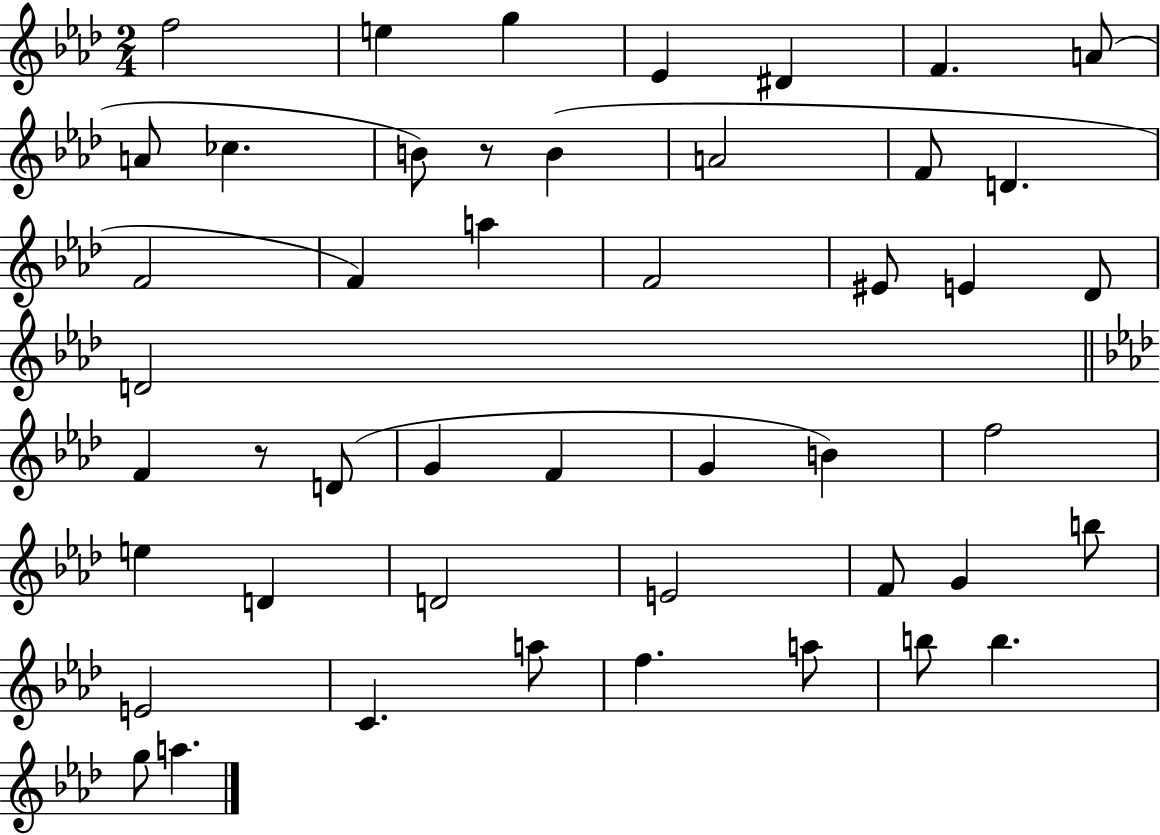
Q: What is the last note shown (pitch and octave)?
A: A5